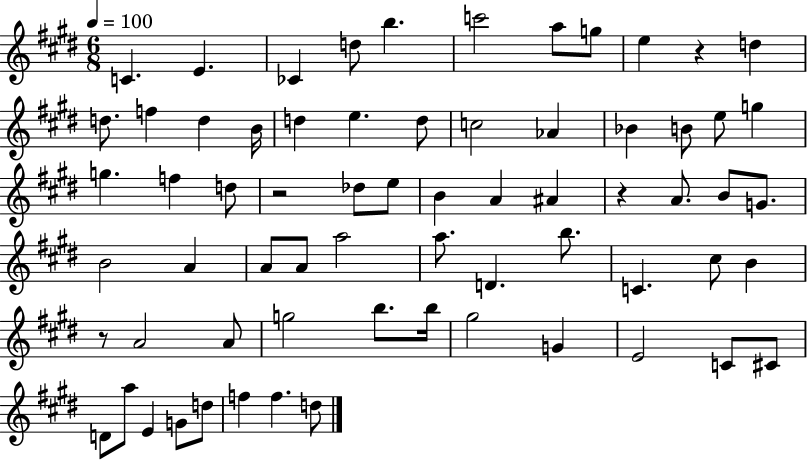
{
  \clef treble
  \numericTimeSignature
  \time 6/8
  \key e \major
  \tempo 4 = 100
  c'4. e'4. | ces'4 d''8 b''4. | c'''2 a''8 g''8 | e''4 r4 d''4 | \break d''8. f''4 d''4 b'16 | d''4 e''4. d''8 | c''2 aes'4 | bes'4 b'8 e''8 g''4 | \break g''4. f''4 d''8 | r2 des''8 e''8 | b'4 a'4 ais'4 | r4 a'8. b'8 g'8. | \break b'2 a'4 | a'8 a'8 a''2 | a''8. d'4. b''8. | c'4. cis''8 b'4 | \break r8 a'2 a'8 | g''2 b''8. b''16 | gis''2 g'4 | e'2 c'8 cis'8 | \break d'8 a''8 e'4 g'8 d''8 | f''4 f''4. d''8 | \bar "|."
}